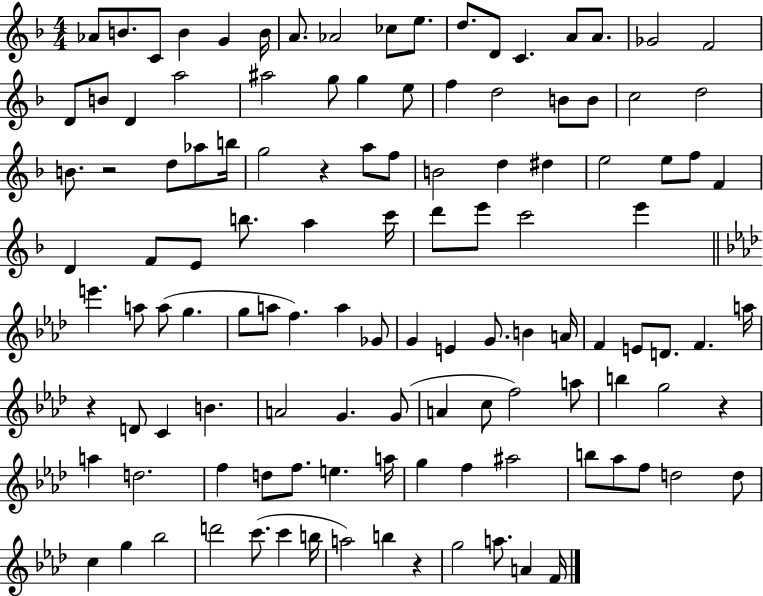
Ab4/e B4/e. C4/e B4/q G4/q B4/s A4/e. Ab4/h Cb5/e E5/e. D5/e. D4/e C4/q. A4/e A4/e. Gb4/h F4/h D4/e B4/e D4/q A5/h A#5/h G5/e G5/q E5/e F5/q D5/h B4/e B4/e C5/h D5/h B4/e. R/h D5/e Ab5/e B5/s G5/h R/q A5/e F5/e B4/h D5/q D#5/q E5/h E5/e F5/e F4/q D4/q F4/e E4/e B5/e. A5/q C6/s D6/e E6/e C6/h E6/q E6/q. A5/e A5/e G5/q. G5/e A5/e F5/q. A5/q Gb4/e G4/q E4/q G4/e. B4/q A4/s F4/q E4/e D4/e. F4/q. A5/s R/q D4/e C4/q B4/q. A4/h G4/q. G4/e A4/q C5/e F5/h A5/e B5/q G5/h R/q A5/q D5/h. F5/q D5/e F5/e. E5/q. A5/s G5/q F5/q A#5/h B5/e Ab5/e F5/e D5/h D5/e C5/q G5/q Bb5/h D6/h C6/e. C6/q B5/s A5/h B5/q R/q G5/h A5/e. A4/q F4/s